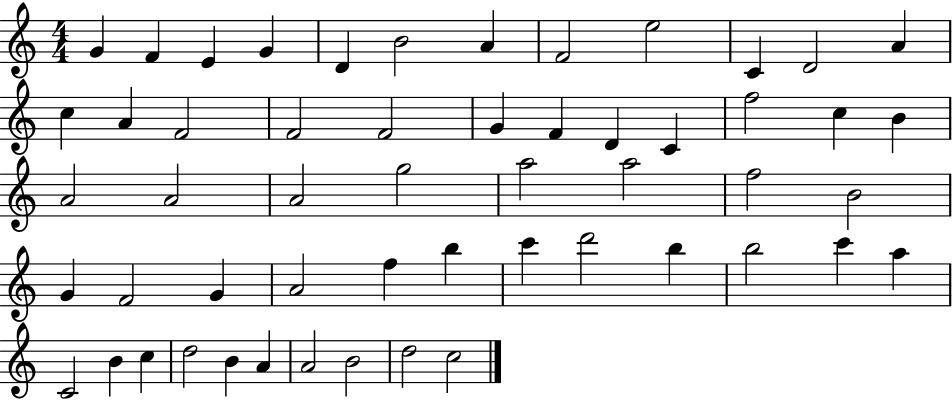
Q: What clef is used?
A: treble